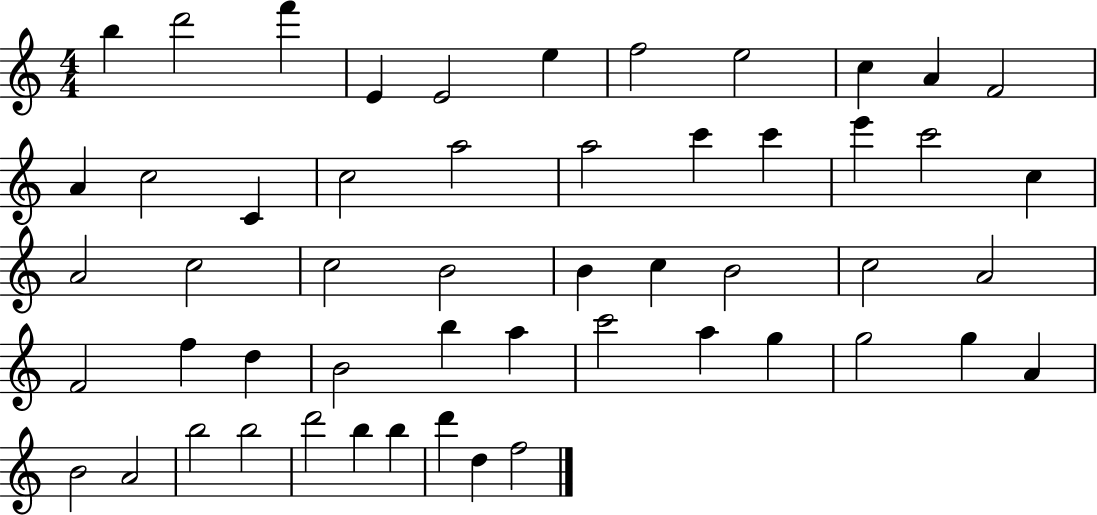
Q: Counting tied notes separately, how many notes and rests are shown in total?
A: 53